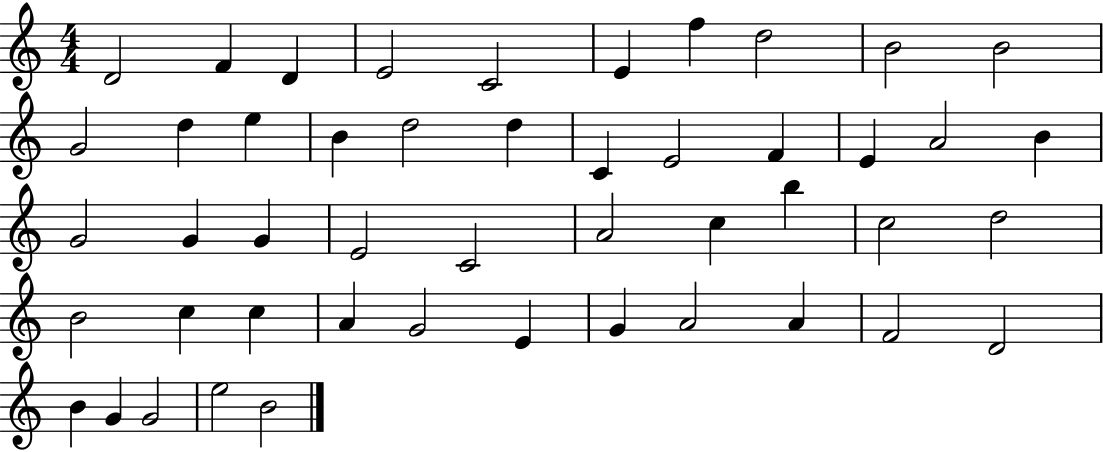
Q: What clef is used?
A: treble